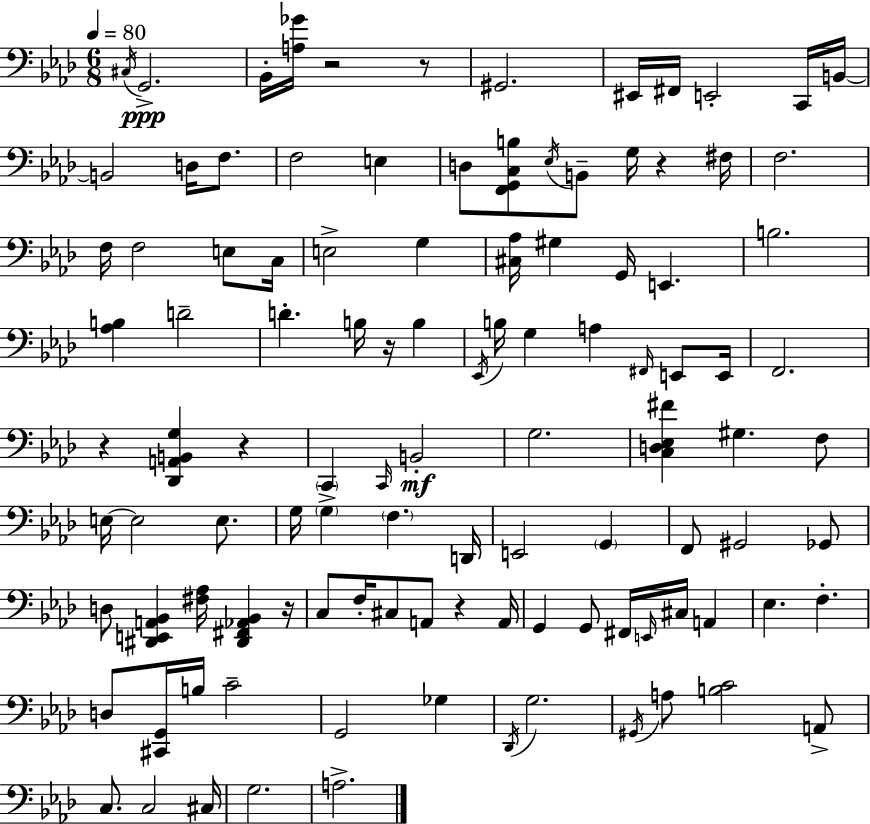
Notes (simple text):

{C#3/s} G2/h. Bb2/s [A3,Gb4]/s R/h R/e G#2/h. E#2/s F#2/s E2/h C2/s B2/s B2/h D3/s F3/e. F3/h E3/q D3/e [F2,G2,C3,B3]/e {Eb3/s} B2/e G3/s R/q F#3/s F3/h. F3/s F3/h E3/e C3/s E3/h G3/q [C#3,Ab3]/s G#3/q G2/s E2/q. B3/h. [Ab3,B3]/q D4/h D4/q. B3/s R/s B3/q {Eb2/s} B3/s G3/q A3/q {F#2/s} E2/e E2/s F2/h. R/q [Db2,A2,B2,G3]/q R/q C2/q {C2/s} B2/h G3/h. [C3,D3,Eb3,F#4]/q G#3/q. F3/e E3/s E3/h E3/e. G3/s G3/q F3/q. D2/s E2/h G2/q F2/e G#2/h Gb2/e D3/e [D#2,E2,A2,Bb2]/q [F#3,Ab3]/s [D#2,F#2,Ab2,Bb2]/q R/s C3/e F3/s C#3/e A2/e R/q A2/s G2/q G2/e F#2/s {E2/s} C#3/s A2/q Eb3/q. F3/q. D3/e [C#2,G2]/s B3/s C4/h G2/h Gb3/q {Db2/s} G3/h. {G#2/s} A3/e [B3,C4]/h A2/e C3/e. C3/h C#3/s G3/h. A3/h.